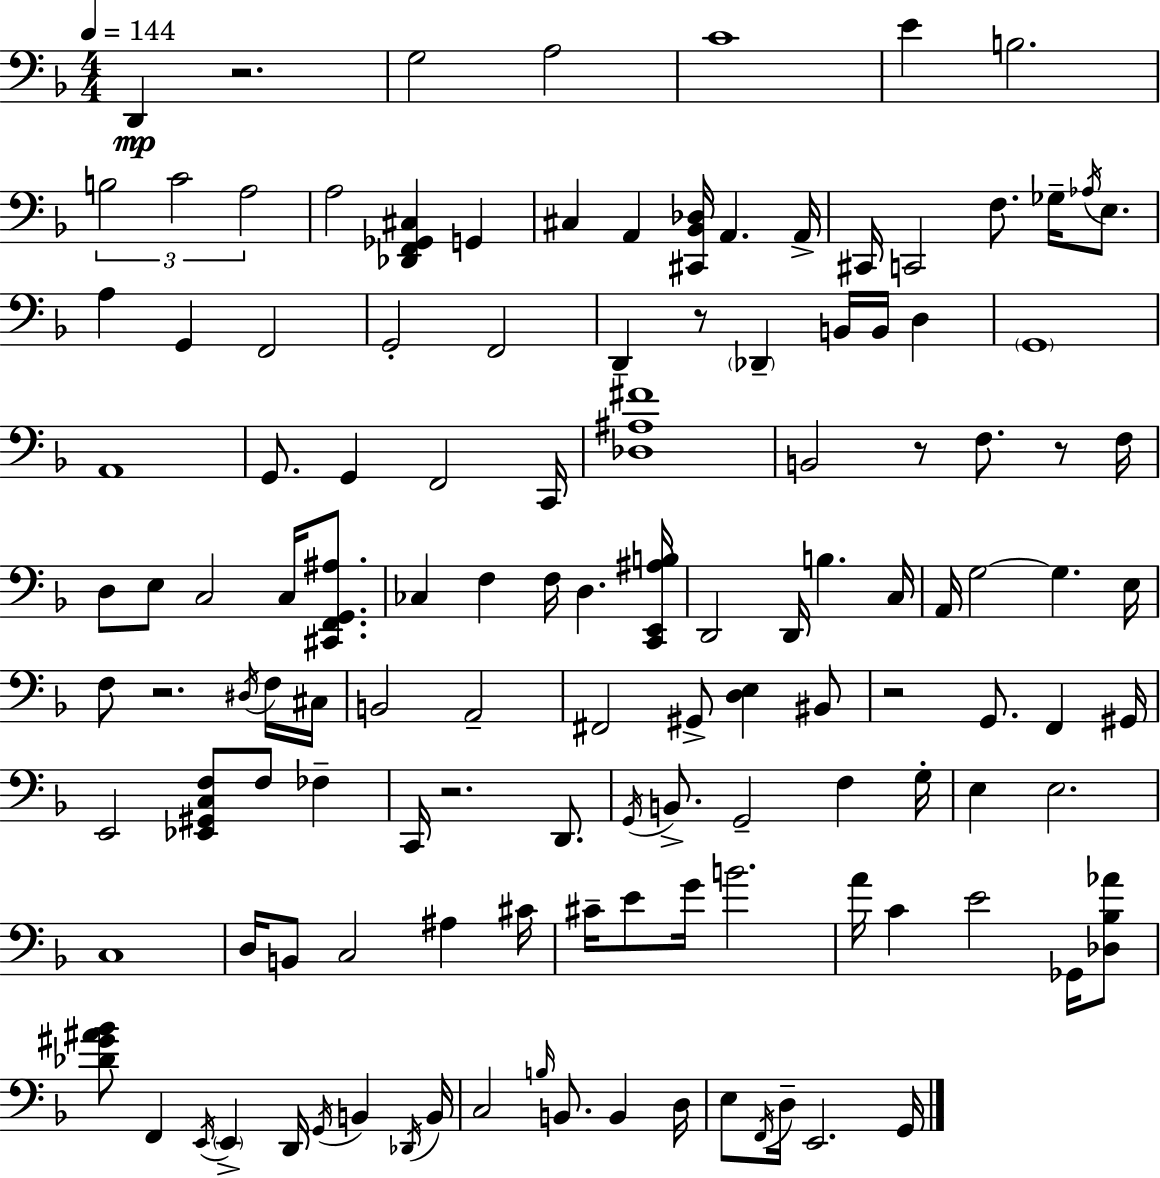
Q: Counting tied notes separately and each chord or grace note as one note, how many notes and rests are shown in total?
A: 128